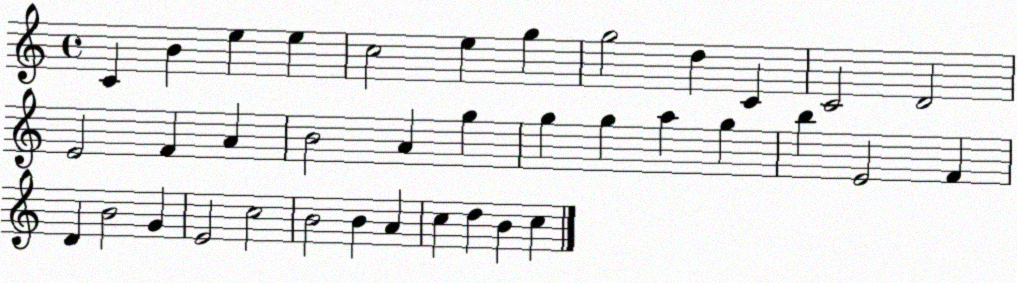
X:1
T:
M:C
L:1/8
K:C
C2 B2 e2 e2 | c4 e2 g2 | g4 d2 C2 | C4 D4 |
E4 F2 A2 | B4 A2 g2 | g2 g2 a2 g2 | b2 E4 F2 |
D2 B4 G2 | E4 c4 | B4 B2 A2 | c2 d2 B2 c2 |]